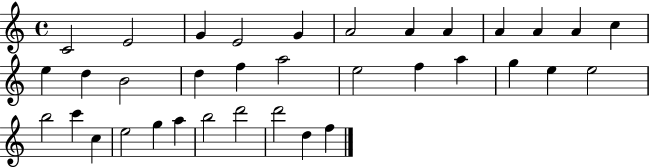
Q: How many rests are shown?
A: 0